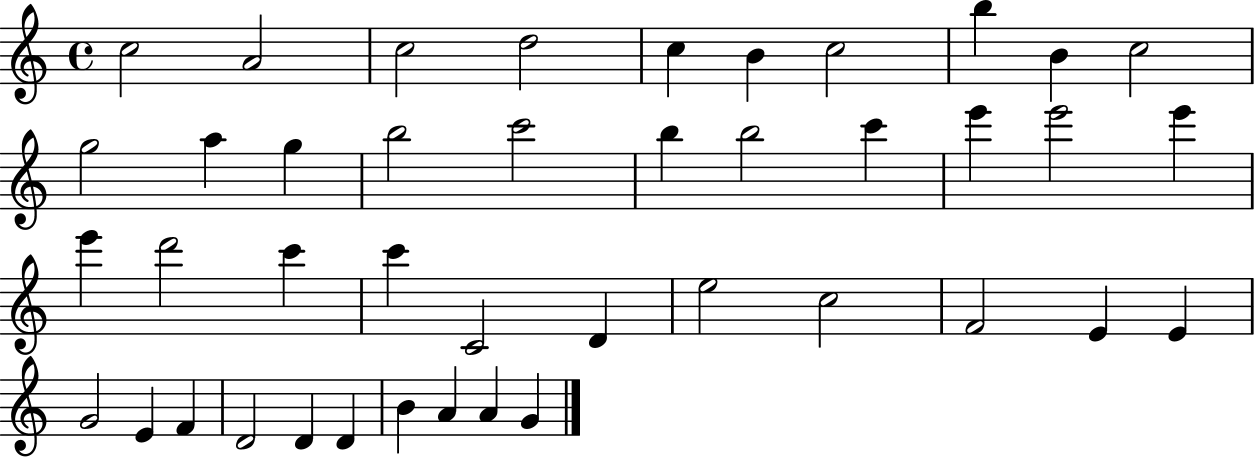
X:1
T:
M:C
L:1/8
K:C
c4 A4 | c4 d4 | c2 B2 c4 | b2 B2 c4 |
g4 a2 g2 | b4 c'4 | b2 b4 c'2 | e'2 e'4 e'2 |
e'2 d'4 c'2 | c'2 C4 D2 | e4 c4 | F4 E2 E2 |
G4 E2 F2 | D4 D2 D2 | B2 A2 A2 G2 |]